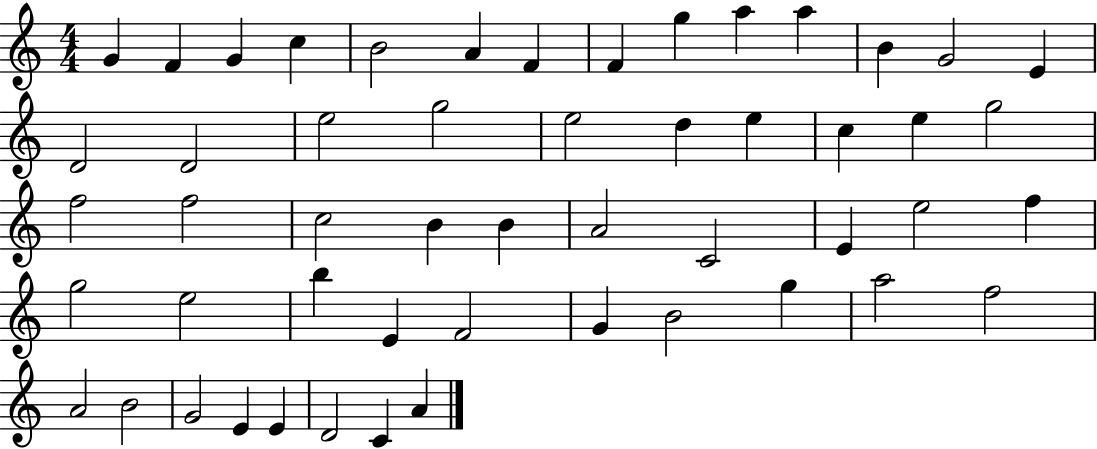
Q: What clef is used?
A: treble